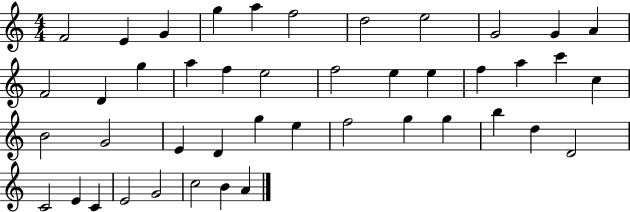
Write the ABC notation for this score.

X:1
T:
M:4/4
L:1/8
K:C
F4 E2 G2 | g2 a2 f4 | d4 e4 | G4 G2 A2 |
F4 D2 g2 | a2 f2 e4 | f4 e2 e2 | f2 a2 c'2 c2 |
B4 G4 | E2 D2 g2 e2 | f4 g2 g2 | b2 d2 D4 |
C4 E2 C2 | E4 G4 | c4 B2 A2 |]